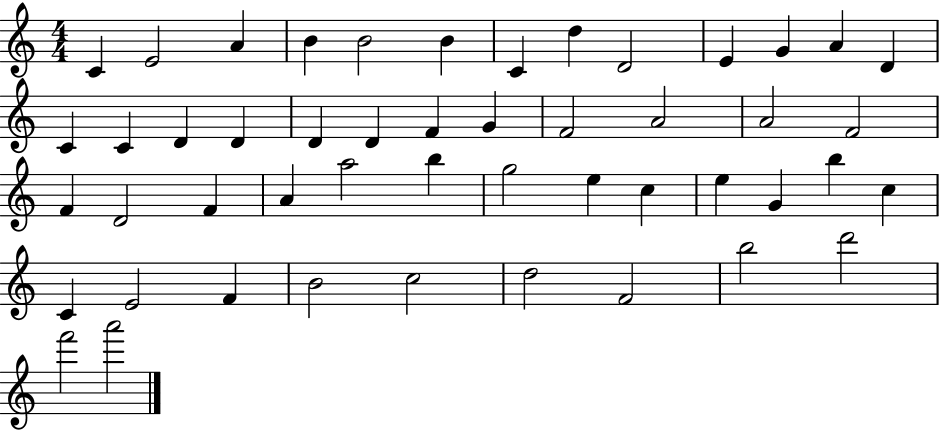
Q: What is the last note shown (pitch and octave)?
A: A6